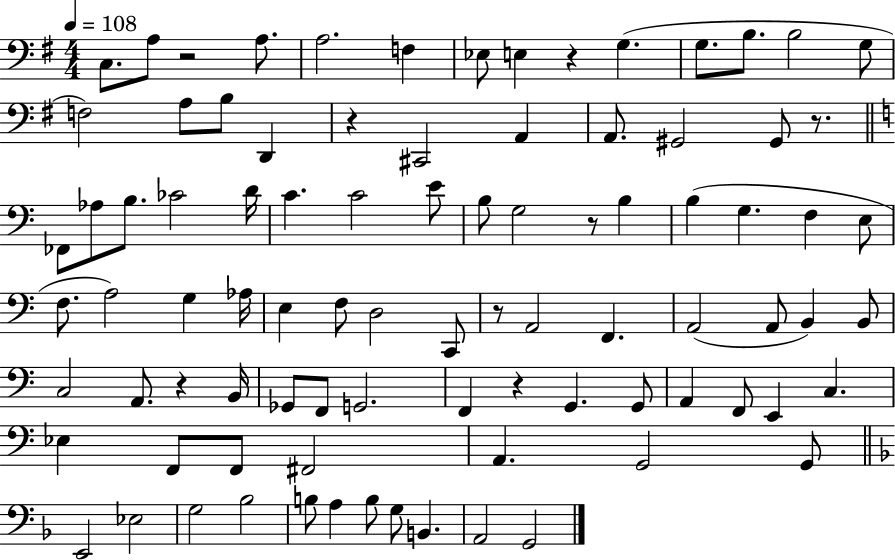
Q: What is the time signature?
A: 4/4